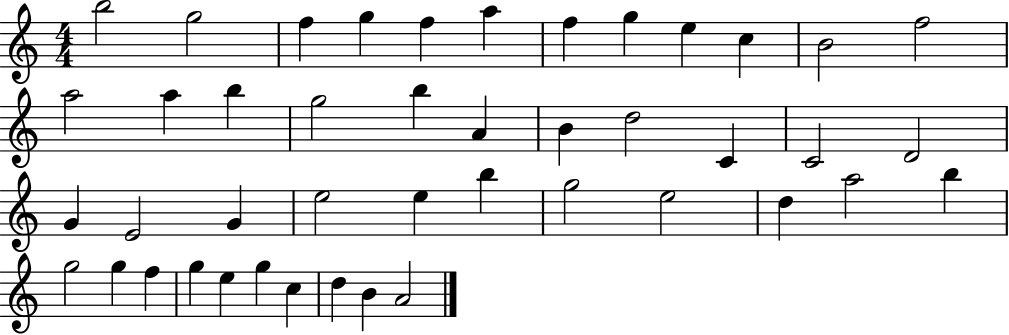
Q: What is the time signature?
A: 4/4